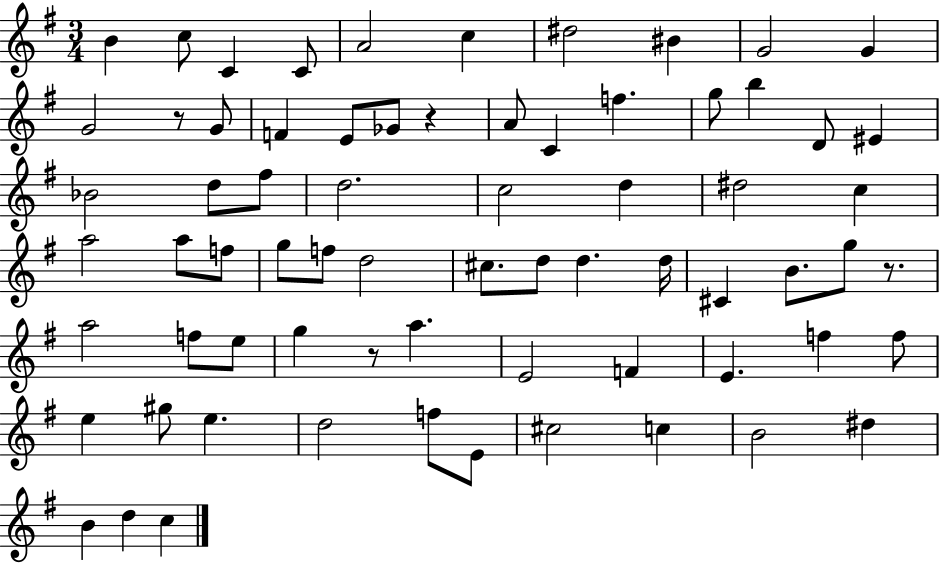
B4/q C5/e C4/q C4/e A4/h C5/q D#5/h B#4/q G4/h G4/q G4/h R/e G4/e F4/q E4/e Gb4/e R/q A4/e C4/q F5/q. G5/e B5/q D4/e E#4/q Bb4/h D5/e F#5/e D5/h. C5/h D5/q D#5/h C5/q A5/h A5/e F5/e G5/e F5/e D5/h C#5/e. D5/e D5/q. D5/s C#4/q B4/e. G5/e R/e. A5/h F5/e E5/e G5/q R/e A5/q. E4/h F4/q E4/q. F5/q F5/e E5/q G#5/e E5/q. D5/h F5/e E4/e C#5/h C5/q B4/h D#5/q B4/q D5/q C5/q